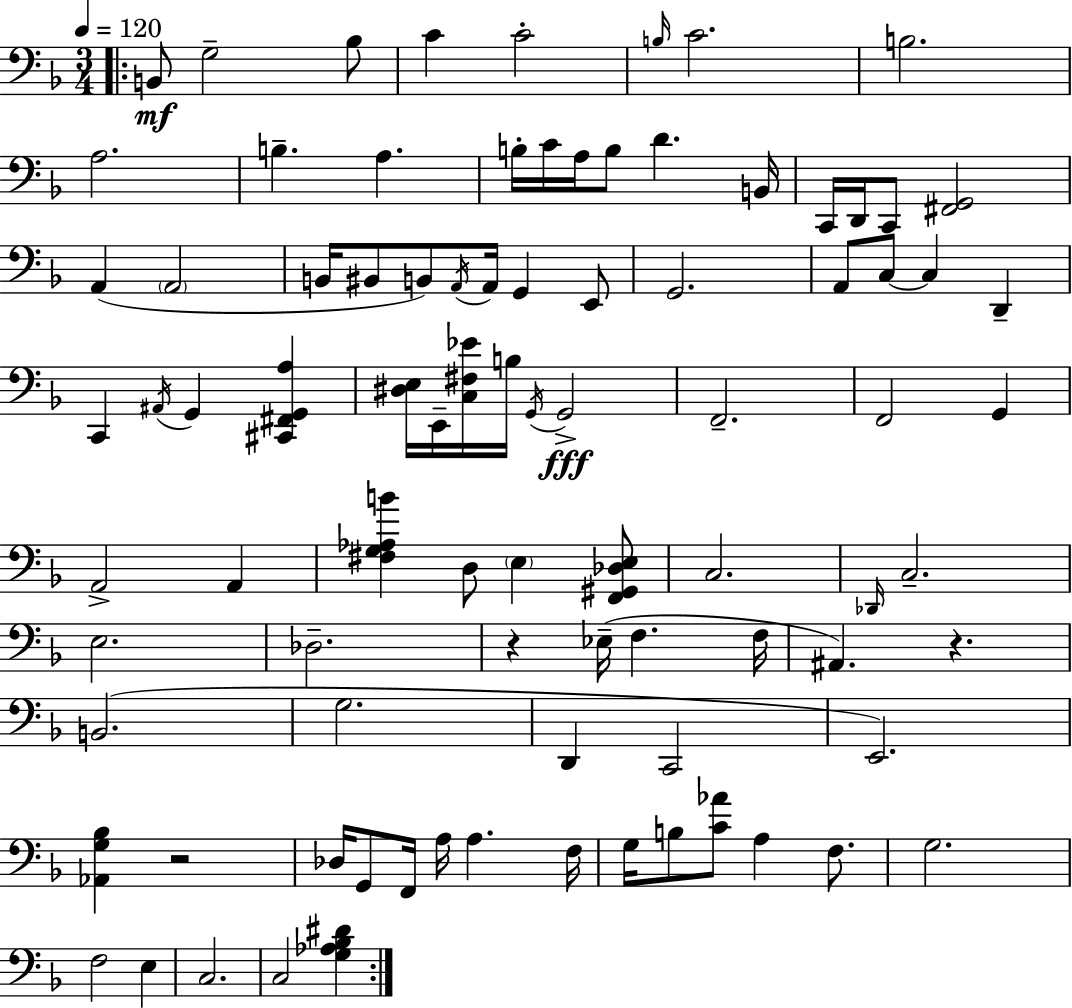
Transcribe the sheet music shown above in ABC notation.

X:1
T:
M:3/4
L:1/8
Q:1/4=120
K:F clef=bass
|: !mf!=B,, !tenuto!G,4 _B, | C2 .C4 | {=B,/2} C6 | =B,6 |
A,6 | !tenuto!=B,3 A,3 | .=B,/2 C/2 A,/2 =B, D3 =B,,/2 | C,,/2 D,,/2 C,, [^F,,G,,]4 |
(A,,2 A,,4 | =B,,/2 ^B,, =B,,) {/A,,/2} A,,/2 G,,2 E,, | G,,6 | A,, C,- C,2 !tenuto!D,,2 |
C,,2 {/^A,,/2} G,,2 [^C,,^F,,G,,=A,]2 | [^D,E,]/2 !tenuto!E,,/2 [C,^F,_E]/2 =B,/2 {/G,,/2} !fff!!accent!G,,4 | !tenuto!F,,6 | F,,4 G,,2 |
!accent!A,,4 A,,2 | [^F,G,_A,=B]2 D, E,2 [=F,,^G,,_D,E,] | C,6 | {_D,,/2} !tenuto!C,6 |
E,6 | !tenuto!_D,6 | z2 (!tenuto!_E,/2 F,3 F,/2 | ^A,,3) z3 |
(=B,,6 | G,6 | D,,2 C,,4 | E,,6) |
[_A,,G,B,]2 z4 | _D,/2 G,, F,,/2 A,/2 A,3 F,/2 | G,/2 =B, [C_A] =A,2 F,3/2 | G,6 |
F,4 E,2 | C,6 | C,4 [G,_A,B,^D]2 :|